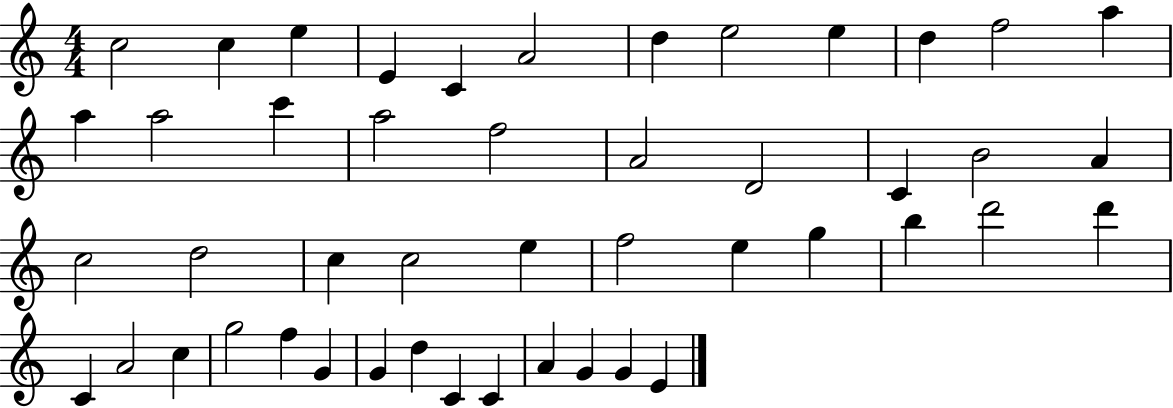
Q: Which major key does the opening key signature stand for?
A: C major